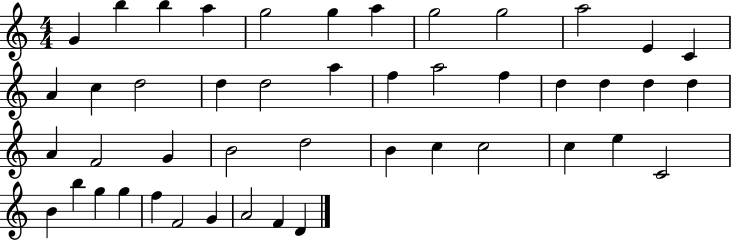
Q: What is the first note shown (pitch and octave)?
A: G4